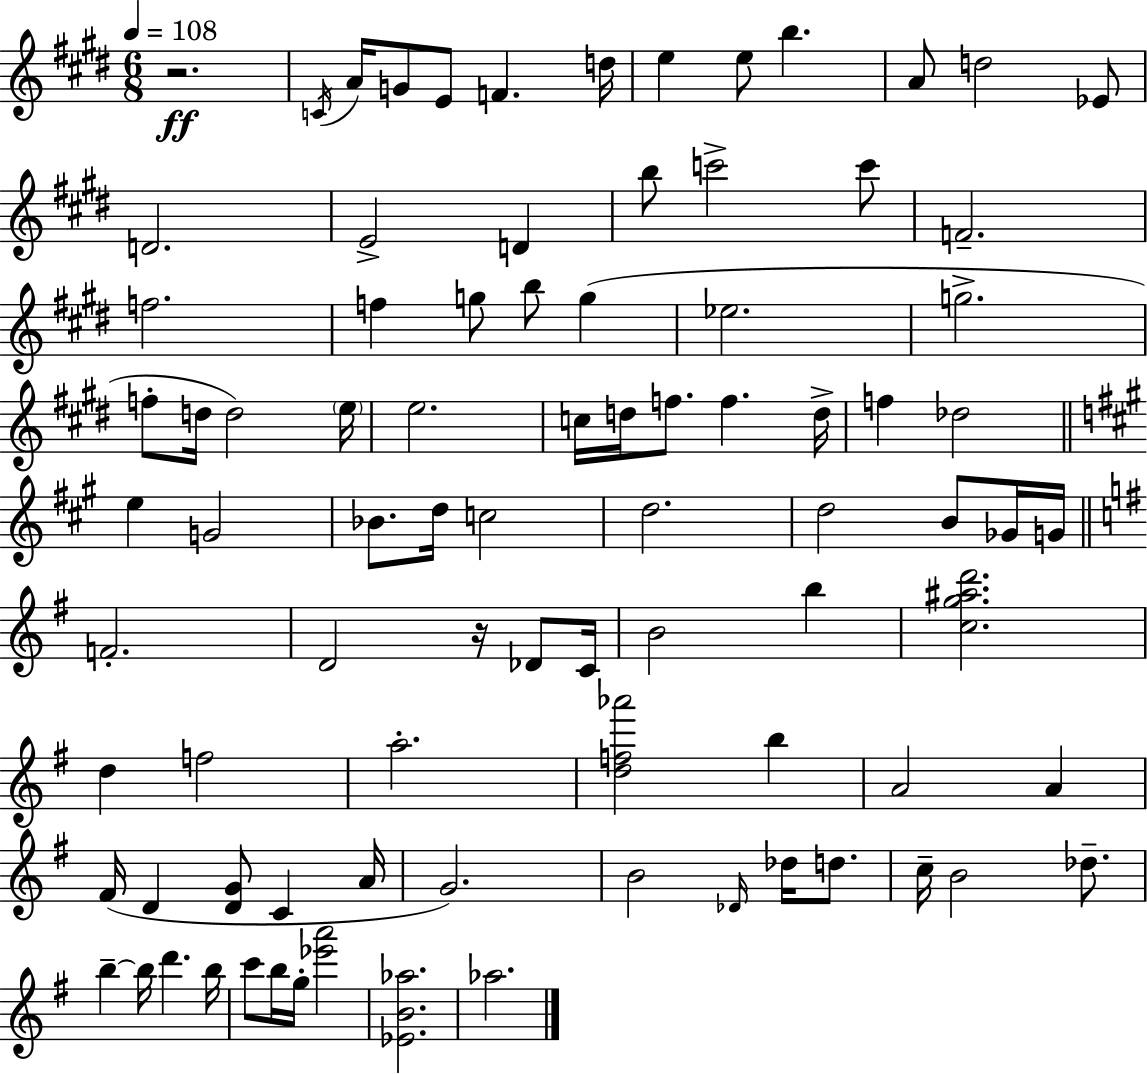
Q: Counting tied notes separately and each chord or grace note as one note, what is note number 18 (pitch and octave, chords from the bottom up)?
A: C6